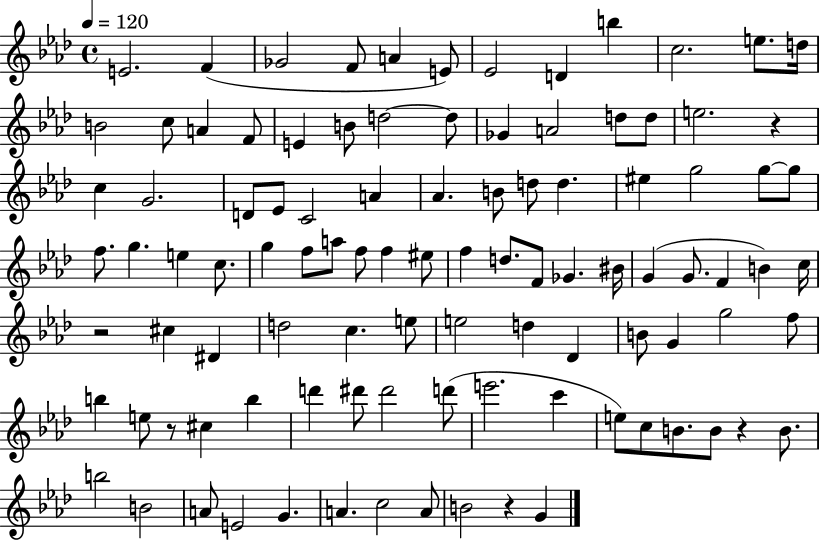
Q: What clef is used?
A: treble